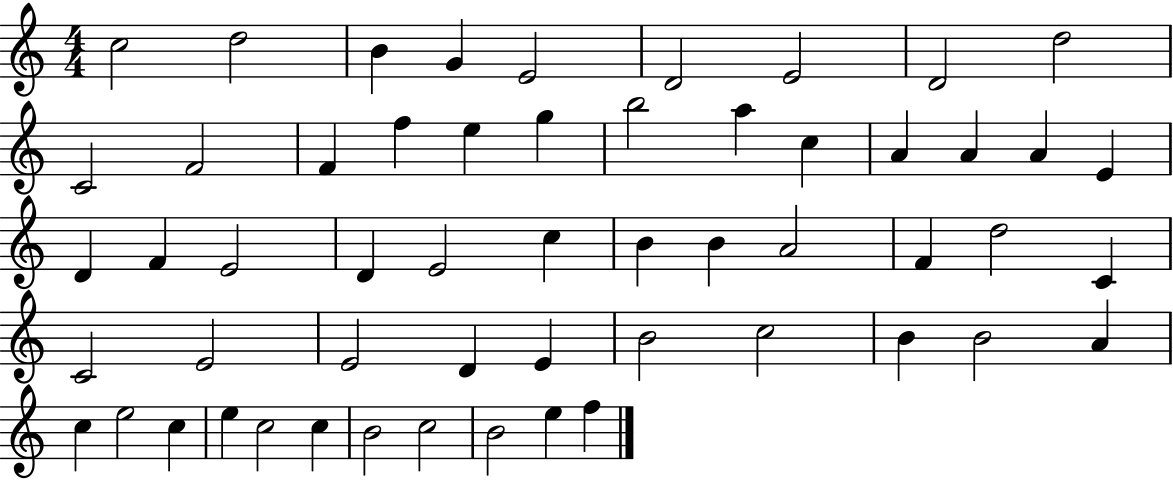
X:1
T:
M:4/4
L:1/8
K:C
c4 d4 | B2 G2 E4 | D4 E4 | D4 d4 |
C4 F4 | F2 f2 e2 g2 | b4 a2 c2 | A2 A2 A2 E2 |
D2 F2 E4 | D2 E4 c2 | B2 B2 A4 | F2 d4 C2 |
C4 E4 | E4 D2 E2 | B4 c4 | B2 B4 A2 |
c2 e4 c2 | e2 c4 c2 | B4 c4 | B4 e2 f2 |]